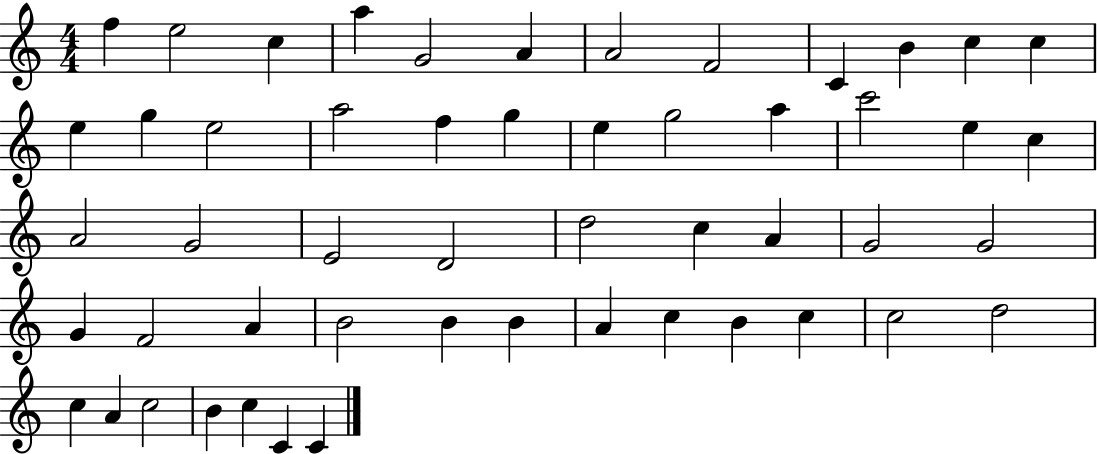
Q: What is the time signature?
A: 4/4